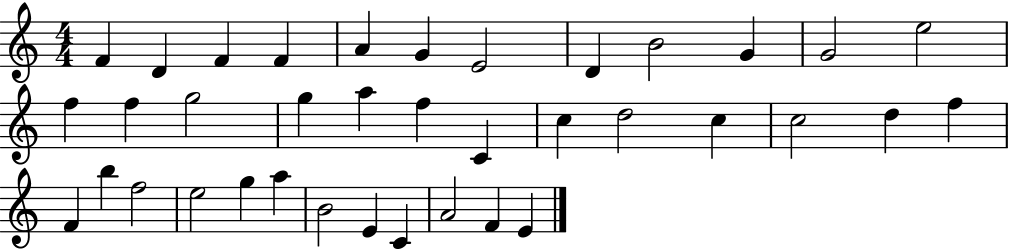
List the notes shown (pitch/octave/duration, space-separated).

F4/q D4/q F4/q F4/q A4/q G4/q E4/h D4/q B4/h G4/q G4/h E5/h F5/q F5/q G5/h G5/q A5/q F5/q C4/q C5/q D5/h C5/q C5/h D5/q F5/q F4/q B5/q F5/h E5/h G5/q A5/q B4/h E4/q C4/q A4/h F4/q E4/q